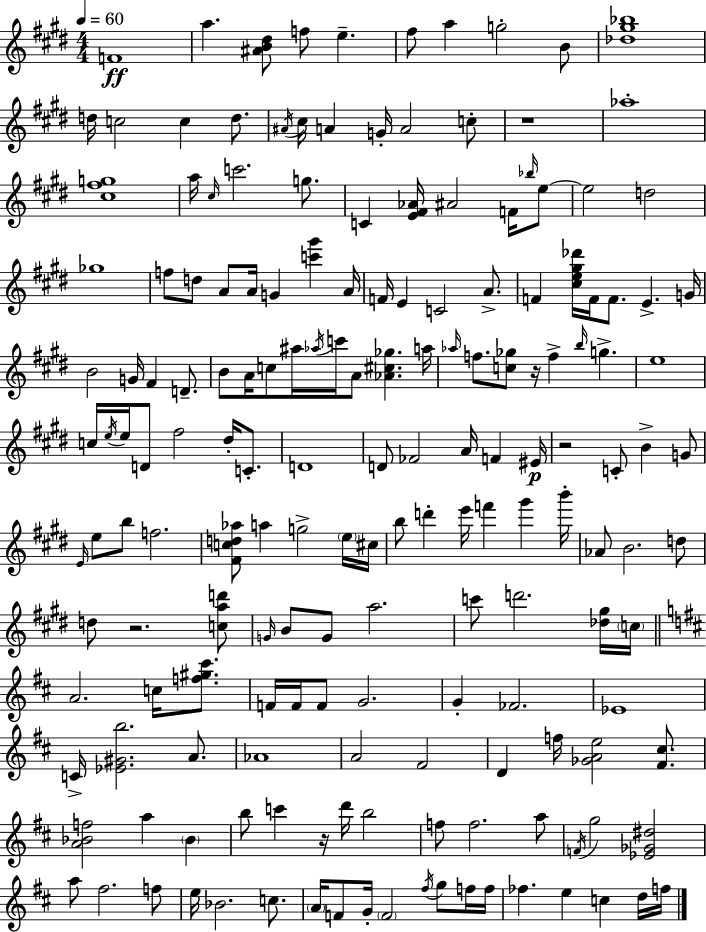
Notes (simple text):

F4/w A5/q. [A#4,B4,D#5]/e F5/e E5/q. F#5/e A5/q G5/h B4/e [Db5,G#5,Bb5]/w D5/s C5/h C5/q D5/e. {A#4/s} C#5/s A4/q G4/s A4/h C5/e R/w Ab5/w [C#5,F#5,G5]/w A5/s {C#5/s} C6/h. G5/e. C4/q [E4,F#4,Ab4]/s A#4/h F4/s {Bb5/s} E5/e E5/h D5/h Gb5/w F5/e D5/e A4/e A4/s G4/q [C6,G#6]/q A4/s F4/s E4/q C4/h A4/e. F4/q [C#5,E5,G#5,Db6]/s F4/s F4/e. E4/q. G4/s B4/h G4/s F#4/q D4/e. B4/e A4/s C5/e A#5/s {Ab5/s} C6/s A4/e [Ab4,C#5,Gb5]/q. A5/s {Ab5/s} F5/e. [C5,Gb5]/e R/s F5/q {B5/s} G5/q. E5/w C5/s {E5/s} E5/s D4/e F#5/h D#5/s C4/e. D4/w D4/e Fb4/h A4/s F4/q E#4/s R/h C4/e B4/q G4/e {E4/s} E5/e B5/e F5/h. [F#4,C5,D5,Ab5]/e A5/q G5/h E5/s C#5/s B5/e D6/q E6/s F6/q G#6/q B6/s Ab4/e B4/h. D5/e D5/e R/h. [C5,A5,D6]/e {G4/s} B4/e G4/e A5/h. C6/e D6/h. [Db5,G#5]/s C5/s A4/h. C5/s [F5,G#5,C#6]/e. F4/s F4/s F4/e G4/h. G4/q Fb4/h. Eb4/w C4/s [Eb4,G#4,B5]/h. A4/e. Ab4/w A4/h F#4/h D4/q F5/s [Gb4,A4,E5]/h [F#4,C#5]/e. [A4,Bb4,F5]/h A5/q Bb4/q B5/e C6/q R/s D6/s B5/h F5/e F5/h. A5/e {F4/s} G5/h [Eb4,Gb4,D#5]/h A5/e F#5/h. F5/e E5/s Bb4/h. C5/e. A4/s F4/e G4/s F4/h {F#5/s} G5/e F5/s F5/s Fb5/q. E5/q C5/q D5/s F5/s